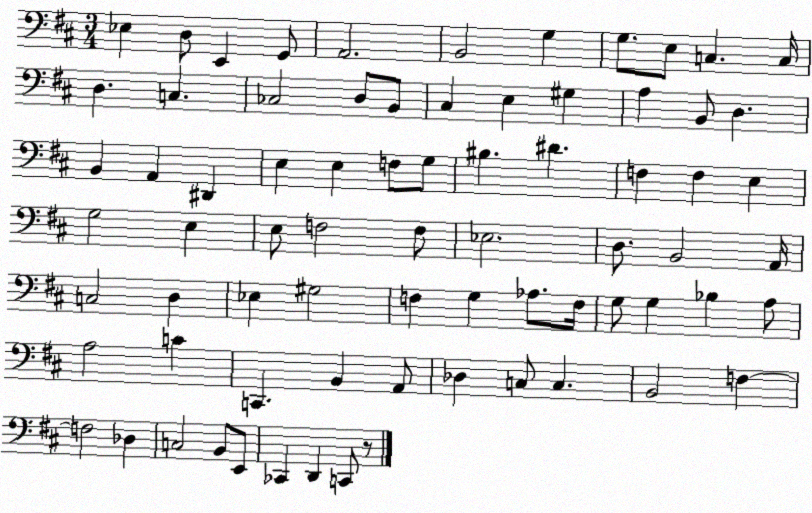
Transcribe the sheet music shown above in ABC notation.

X:1
T:
M:3/4
L:1/8
K:D clef=bass
_E,2 D, =E,,2 G,, | A,,6 | B,,4 G,2 | G,3/2 E, =C,3 =C,/2 |
D,3 =C,3 | _C,4 D, B,, | C,2 E,2 ^G,2 | A,2 B,, D,3 |
B,,2 A,,2 ^D,,2 | E,2 E,2 =F, G, | ^B,3 ^D3 | =F,2 =F,2 E,2 |
G,4 E,2 | E, =F,4 =F, | _E,6 | D,3/2 B,,4 A,,/2 |
=C,4 D,2 | _E,2 ^G,4 | =F,2 G,2 _A,3/2 =F,/2 | G, G,2 _B,2 A, |
A,4 =C2 | =C,,3 B,,2 A,, | _D,2 =C, =C,3 | B,,4 =F,2- |
=F,4 _D,2 | =C,4 B,, E,, | _C,,2 D,,2 =C,, z |]